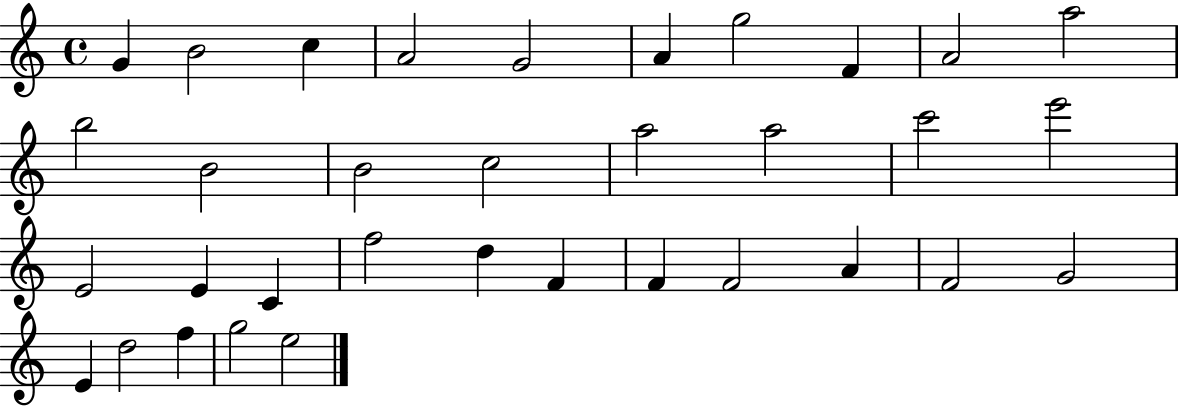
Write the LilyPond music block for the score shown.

{
  \clef treble
  \time 4/4
  \defaultTimeSignature
  \key c \major
  g'4 b'2 c''4 | a'2 g'2 | a'4 g''2 f'4 | a'2 a''2 | \break b''2 b'2 | b'2 c''2 | a''2 a''2 | c'''2 e'''2 | \break e'2 e'4 c'4 | f''2 d''4 f'4 | f'4 f'2 a'4 | f'2 g'2 | \break e'4 d''2 f''4 | g''2 e''2 | \bar "|."
}